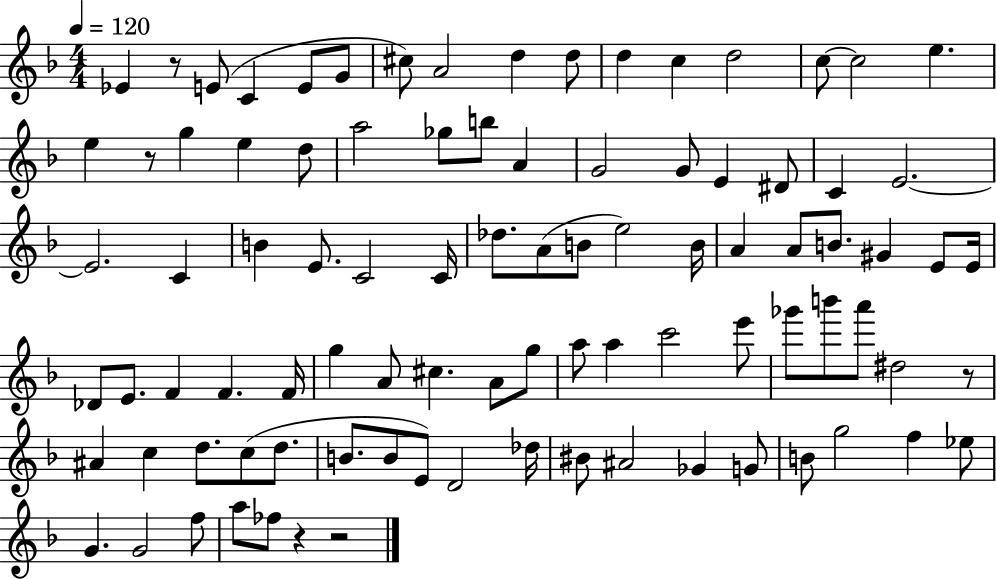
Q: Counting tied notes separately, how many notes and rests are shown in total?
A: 92